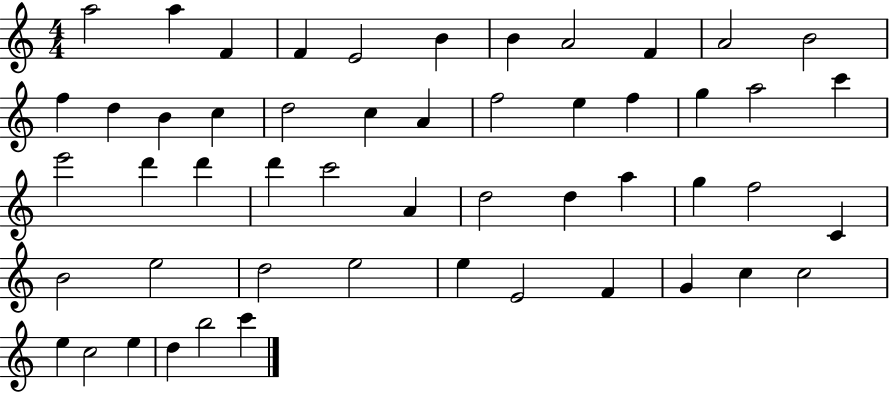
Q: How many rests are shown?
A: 0